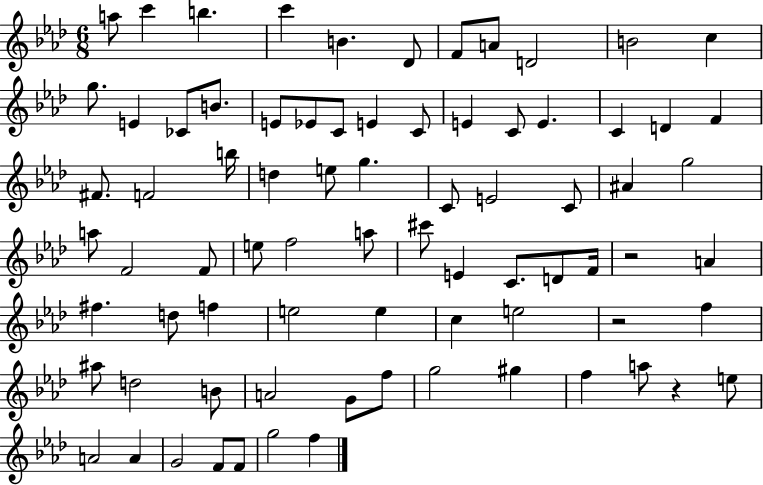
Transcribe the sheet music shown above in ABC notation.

X:1
T:
M:6/8
L:1/8
K:Ab
=a c'2 =b3 | c'2 =B3 D | F =A =D4 | =B4 c2 |
g3/2 =E2 _C =B3/2 | =E _E C =E2 C | =E2 C =E3 | C2 =D2 F2 |
^F3/2 =F4 =b/2 | =d2 =e g3 | C =E4 C | ^A2 g4 |
=a F4 F | =e f4 =a | ^c' =E2 =C3/2 =D F/2 | z4 =A2 |
^f3 =d =f2 | =e4 =e2 | c2 =e4 | z4 f2 |
^a =d4 =B | =A4 G f | g4 ^g2 | f2 =a z2 =e |
=A4 =A2 | G4 F F | g4 f2 |]